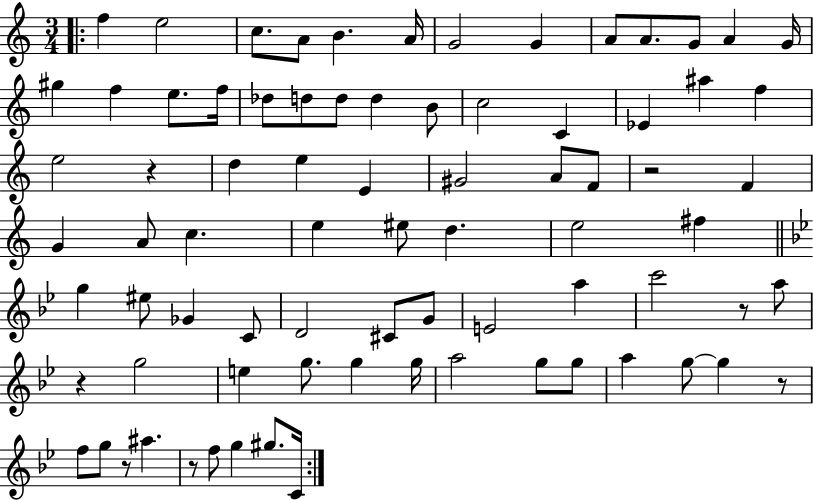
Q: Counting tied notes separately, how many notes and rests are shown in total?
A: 79